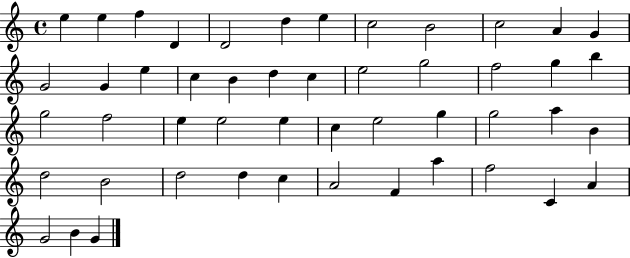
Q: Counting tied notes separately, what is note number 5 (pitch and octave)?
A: D4